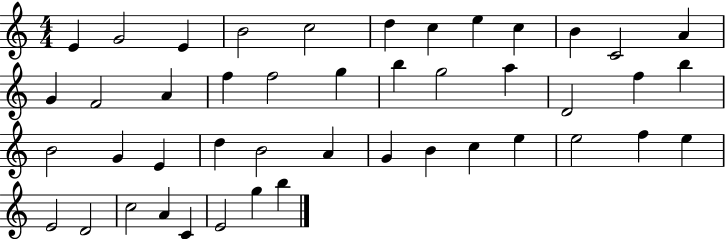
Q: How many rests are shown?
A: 0